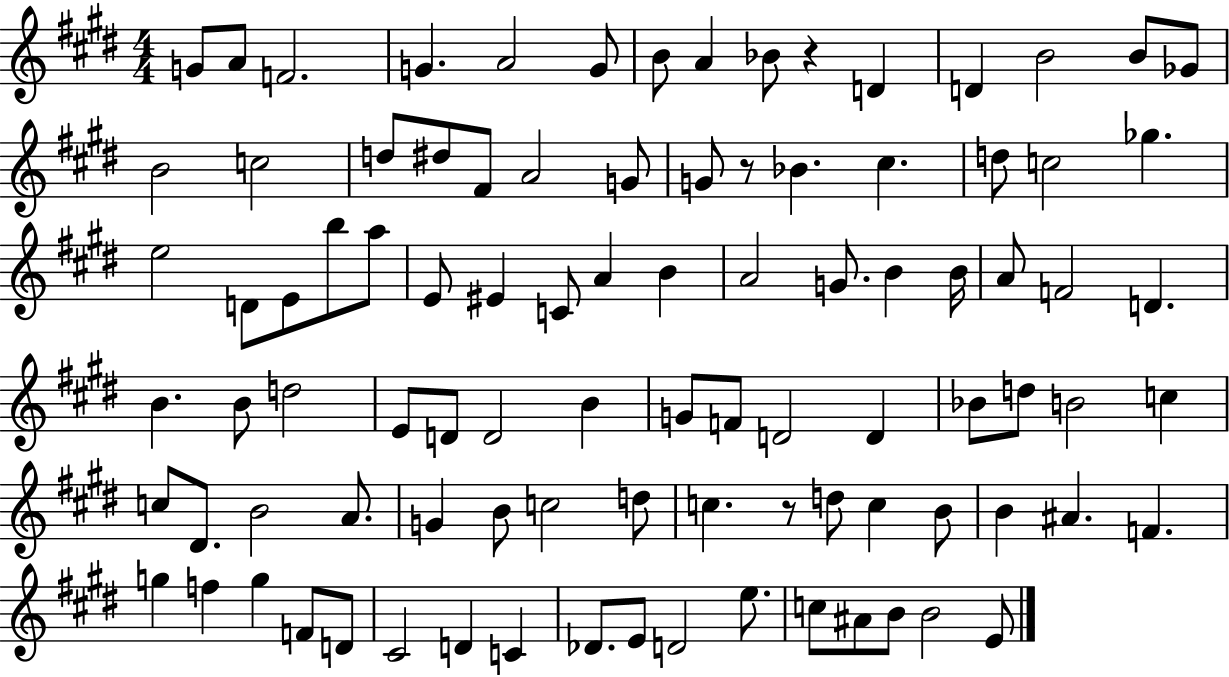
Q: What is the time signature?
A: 4/4